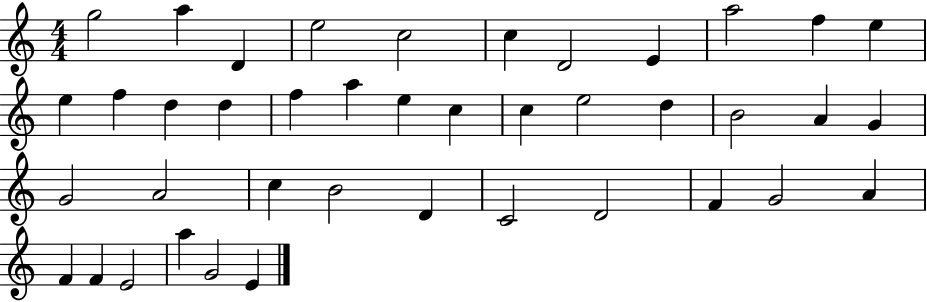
G5/h A5/q D4/q E5/h C5/h C5/q D4/h E4/q A5/h F5/q E5/q E5/q F5/q D5/q D5/q F5/q A5/q E5/q C5/q C5/q E5/h D5/q B4/h A4/q G4/q G4/h A4/h C5/q B4/h D4/q C4/h D4/h F4/q G4/h A4/q F4/q F4/q E4/h A5/q G4/h E4/q